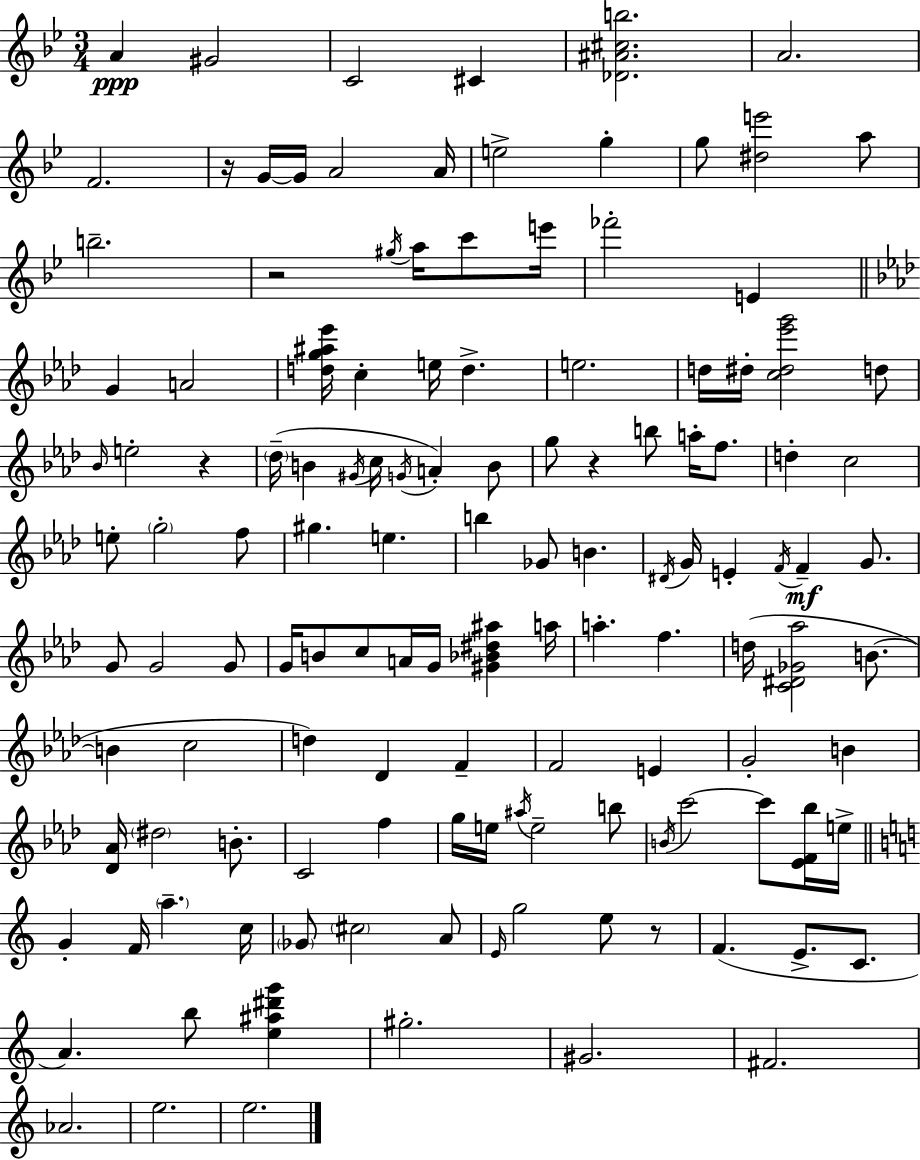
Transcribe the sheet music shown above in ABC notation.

X:1
T:
M:3/4
L:1/8
K:Bb
!ppp!A2 ^G4 | C4 ^C2 | [_D^A^c=b]6 | A6 |
F6 | z/2 G/2- G/2 A4 A/2 | !accent!=e4 .g2 | g [^d=e']4 a |
!tenuto!=b6 | z4 {/^g/2} a/2 c' =e'/2 | ._f'4 =E2 ||
K:Fm
G2 =A4 | [=dg^ae']/2 .c2 =e/2 !accent!=d3 | =e6 | =d/2 .^d/2 [c^de'g']4 =d |
{B/2} .=e4 z2 | (!tenuto!d/2 =B2 {/^G/2} c/2 {/=G/2} .=A2) =B | g z2 =b .=a/2 f3/2 | .=d2 c4 |
.=e .g4 f | ^g3 =e3 | =b2 _G =B3 | {/^D/2} G/2 .=E2 {/F/2} !mf!!tenuto!F2 G3/2 |
G G4 G | G/2 =B c =A/2 G/2 [^G_B^d^a]2 =a/2 | .=a3 f3 | (=d/2 [C^D_Ga]4 =B3/2- |
=B2 c4 | =d2) _D2 !tenuto!F2 | F4 =E2 | .G4 =B2 |
[DA]/2 ^d4 .=B3/2 | C4 f2 | g/2 =e/2 {/^a/2} !tenuto!=e4 =b | {/=B/2} c'4- c' [EF_b]/2 !accent!=e/2 ||
K:Am
.G2 F/2 !tenuto!a3 c/2 | _G ^c4 A | {E/2} g4 e z | (F3 !accent!E3/2 C3/2 |
A3) b [e^a^d'g']2 | .^g6 | ^G6 | ^F6 |
_A6 | e6 | e6 |]